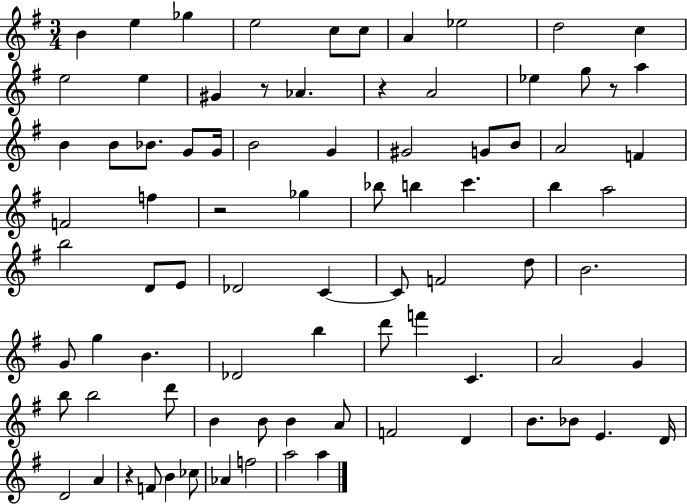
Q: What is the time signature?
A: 3/4